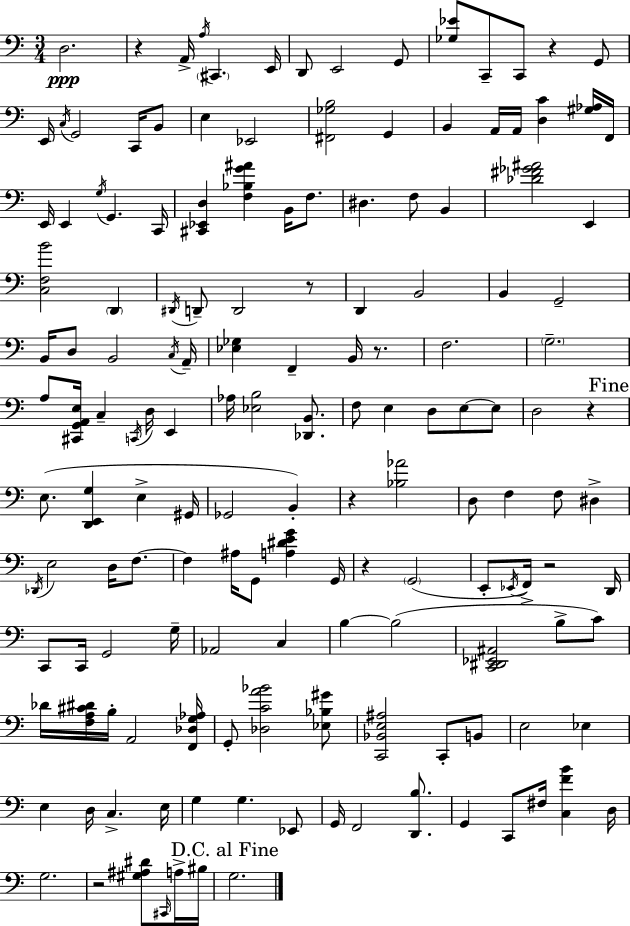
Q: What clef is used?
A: bass